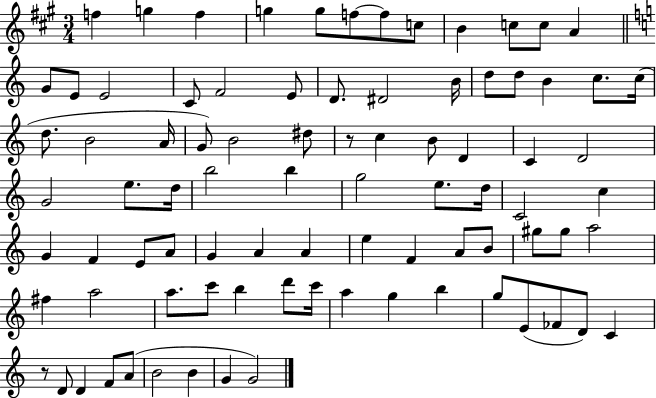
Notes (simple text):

F5/q G5/q F5/q G5/q G5/e F5/e F5/e C5/e B4/q C5/e C5/e A4/q G4/e E4/e E4/h C4/e F4/h E4/e D4/e. D#4/h B4/s D5/e D5/e B4/q C5/e. C5/s D5/e. B4/h A4/s G4/e B4/h D#5/e R/e C5/q B4/e D4/q C4/q D4/h G4/h E5/e. D5/s B5/h B5/q G5/h E5/e. D5/s C4/h C5/q G4/q F4/q E4/e A4/e G4/q A4/q A4/q E5/q F4/q A4/e B4/e G#5/e G#5/e A5/h F#5/q A5/h A5/e. C6/e B5/q D6/e C6/s A5/q G5/q B5/q G5/e E4/e Fb4/e D4/e C4/q R/e D4/e D4/q F4/e A4/e B4/h B4/q G4/q G4/h